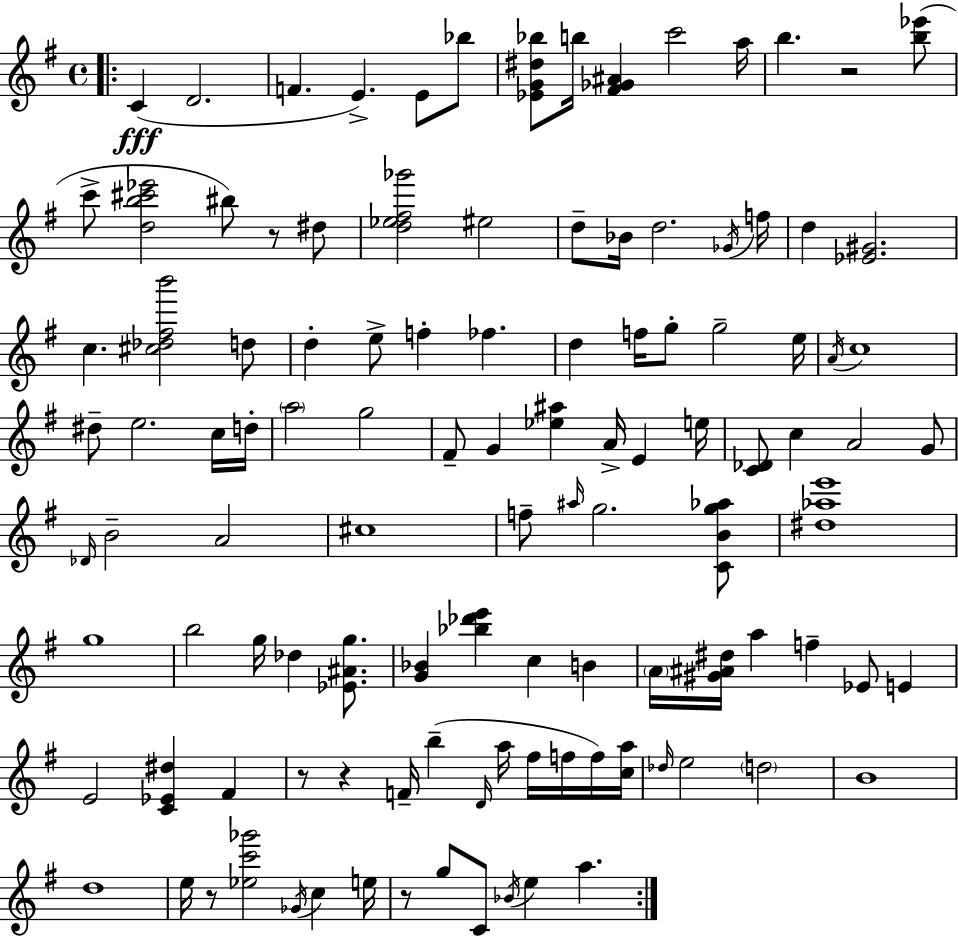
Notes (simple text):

C4/q D4/h. F4/q. E4/q. E4/e Bb5/e [Eb4,G4,D#5,Bb5]/e B5/s [F#4,Gb4,A#4]/q C6/h A5/s B5/q. R/h [B5,Eb6]/e C6/e [D5,B5,C#6,Eb6]/h B#5/e R/e D#5/e [D5,Eb5,F#5,Gb6]/h E#5/h D5/e Bb4/s D5/h. {Gb4/s} F5/s D5/q [Eb4,G#4]/h. C5/q. [C#5,Db5,F#5,B6]/h D5/e D5/q E5/e F5/q Fb5/q. D5/q F5/s G5/e G5/h E5/s {A4/s} C5/w D#5/e E5/h. C5/s D5/s A5/h G5/h F#4/e G4/q [Eb5,A#5]/q A4/s E4/q E5/s [C4,Db4]/e C5/q A4/h G4/e {Db4/s} B4/h A4/h C#5/w F5/e {A#5/s} G5/h. [C4,B4,G5,Ab5]/e [D#5,Ab5,E6]/w G5/w B5/h G5/s Db5/q [Eb4,A#4,G5]/e. [G4,Bb4]/q [Bb5,Db6,E6]/q C5/q B4/q A4/s [G#4,A#4,D#5]/s A5/q F5/q Eb4/e E4/q E4/h [C4,Eb4,D#5]/q F#4/q R/e R/q F4/s B5/q {D4/s} A5/s F#5/s F5/s F5/s [C5,A5]/s {Db5/s} E5/h D5/h B4/w D5/w E5/s R/e [Eb5,C6,Gb6]/h {Gb4/s} C5/q E5/s R/e G5/e C4/e {Bb4/s} E5/q A5/q.